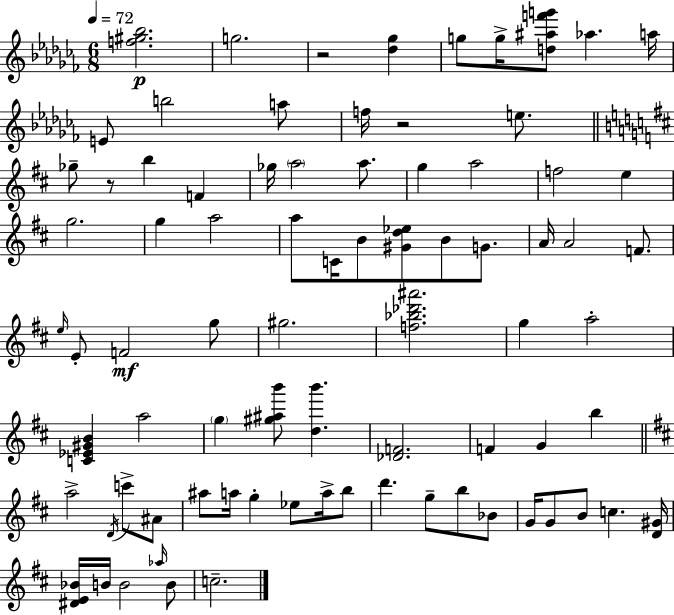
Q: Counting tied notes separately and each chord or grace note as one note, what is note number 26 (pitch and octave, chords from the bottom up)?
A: A5